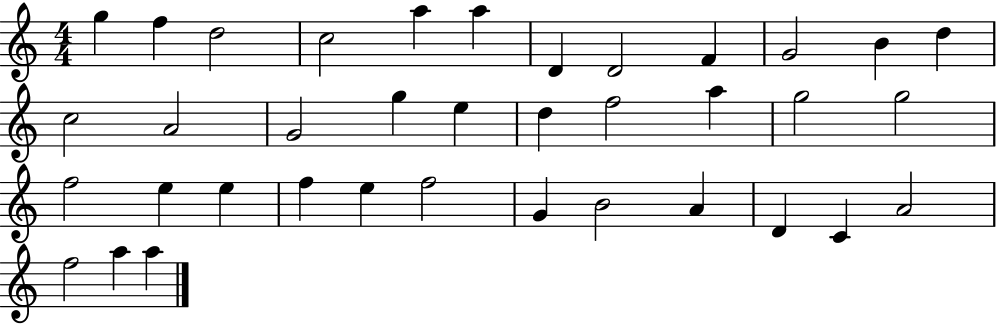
X:1
T:
M:4/4
L:1/8
K:C
g2 f2 d4 | c4 a2 a2 | D2 D4 F2 | G4 B2 d2 |
c4 A4 | G4 g2 e2 | d2 f4 a2 | g4 g4 |
f4 e2 e2 | f2 e2 f4 | G2 B4 A2 | D2 C2 A4 |
f4 a2 a2 |]